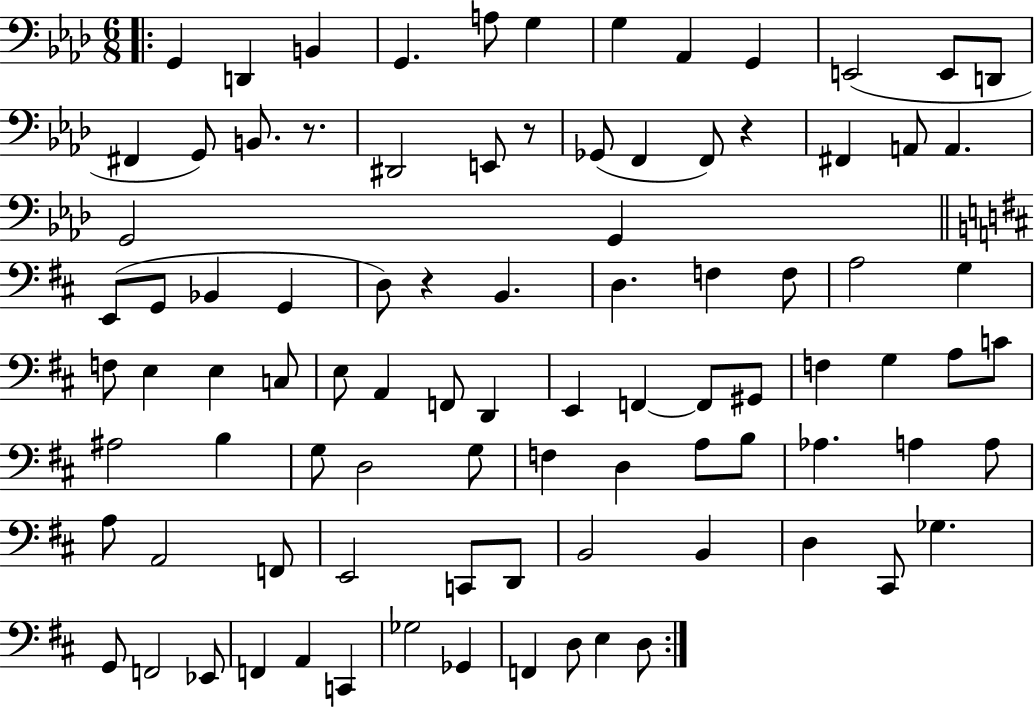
G2/q D2/q B2/q G2/q. A3/e G3/q G3/q Ab2/q G2/q E2/h E2/e D2/e F#2/q G2/e B2/e. R/e. D#2/h E2/e R/e Gb2/e F2/q F2/e R/q F#2/q A2/e A2/q. G2/h G2/q E2/e G2/e Bb2/q G2/q D3/e R/q B2/q. D3/q. F3/q F3/e A3/h G3/q F3/e E3/q E3/q C3/e E3/e A2/q F2/e D2/q E2/q F2/q F2/e G#2/e F3/q G3/q A3/e C4/e A#3/h B3/q G3/e D3/h G3/e F3/q D3/q A3/e B3/e Ab3/q. A3/q A3/e A3/e A2/h F2/e E2/h C2/e D2/e B2/h B2/q D3/q C#2/e Gb3/q. G2/e F2/h Eb2/e F2/q A2/q C2/q Gb3/h Gb2/q F2/q D3/e E3/q D3/e